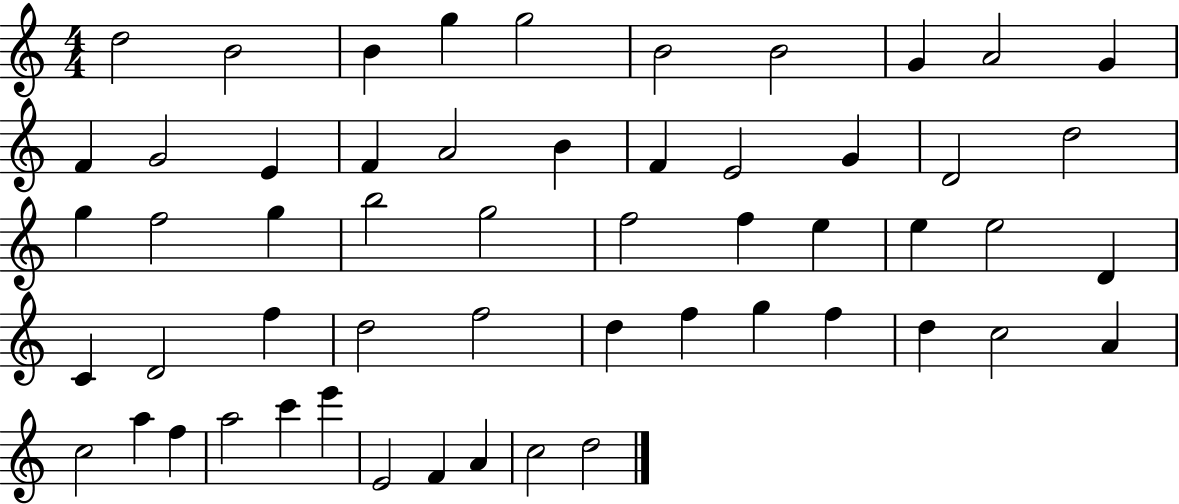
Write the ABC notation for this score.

X:1
T:
M:4/4
L:1/8
K:C
d4 B4 | B2 g2 g4 | B4 B4 | G2 A4 G2 |
F2 G4 E2 | F2 A4 B2 | F2 E4 G2 | D4 d4 |
g2 f4 g2 | b4 g4 | f4 f2 e2 | e2 e4 D2 |
C2 D4 f2 | d4 f4 | d2 f2 g2 f2 | d2 c4 A2 |
c4 a2 f2 | a4 c'2 e'2 | E4 F2 A2 | c4 d4 |]